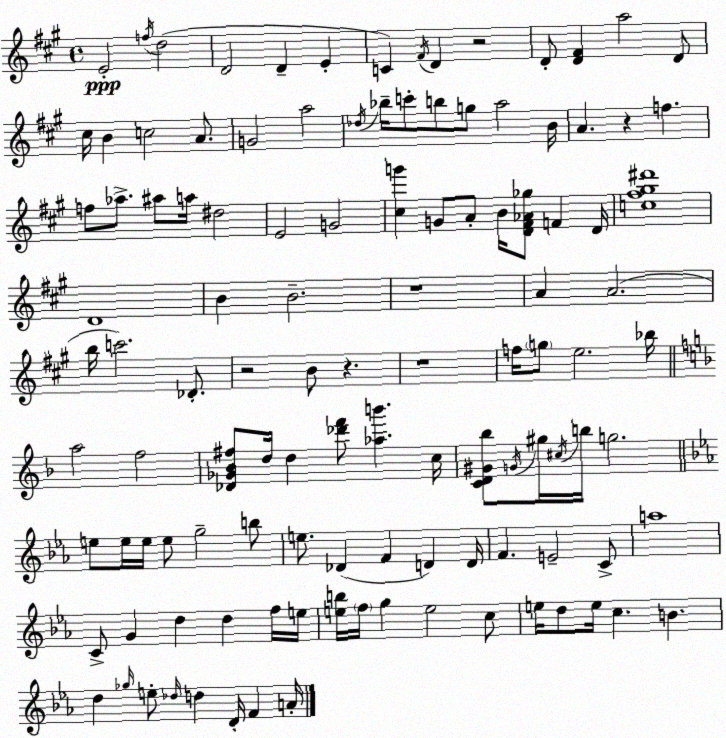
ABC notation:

X:1
T:
M:C
L:1/8
K:A
!ppp!.E4 {/=f/2} (d4 | D4 !tenuto!D2 .E2 | =C2) {/F/2} D2 z4 | .D [DF]2 a4 D |
c/2 B2 =c4 A3/2 | =G4 a4 | {/_d/2} !tenuto!_b/2 .=c' =b =g a4 =B/2 | A3 z2 =f3 |
=f !accent!_a3/2 ^a =a/2 ^d4 | E4 =G4 | [c=g']2 =G .A B/2 [DF_A_g] =F2 D/2 | [=cfg^d']8 |
D8 | B2 !tenuto!B6 | z8 | A2 (A6 |
b/2 =c'6) ._D3/2 | z4 B z3 | z8 | =f/2 =g e6 _b/2 ||
K:F
a4 f4 | [_D_GB^f] =d/2 =d2 [_d'=f'] [_a=b']3 c/2 | [CD^Gb] {/=G/2} ^g/2 {/^c/2} =b/2 =g6 ||
K:Eb
=e =e/2 =e/2 =e !tenuto!g4 =b | =e3/2 (_D2 F2 =D2) =D/2 | F3 !tenuto!=E4 !accent!C | =a8 |
!accent!C G2 d2 d2 f/2 =e/2 | [=e=b]/2 f/2 g2 =e4 c | =e/2 d =e/2 c3 =B3 | d2 {_g/2} .=e {_d/2} =d2 .=D/2 F2 .=A/2 |]